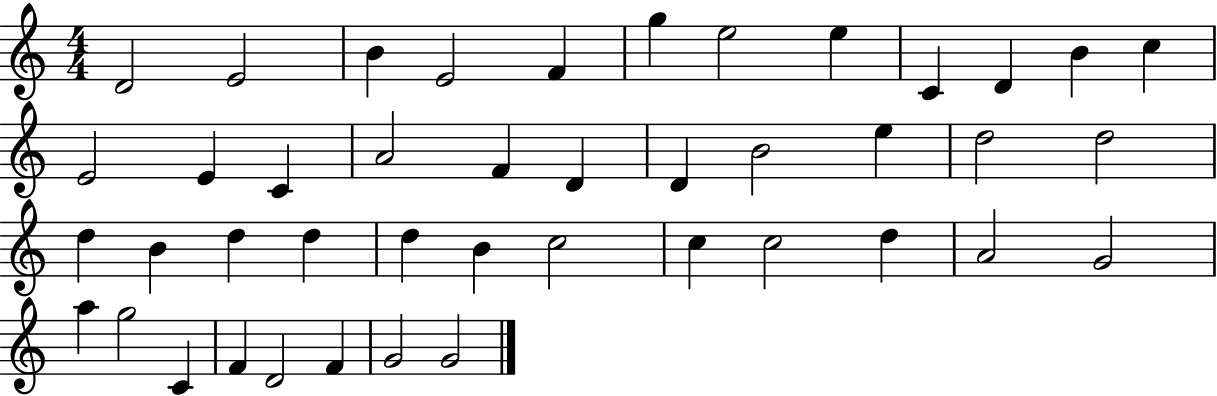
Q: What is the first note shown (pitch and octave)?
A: D4